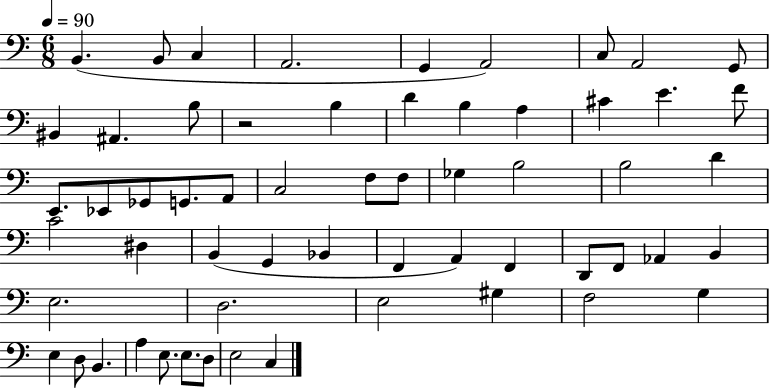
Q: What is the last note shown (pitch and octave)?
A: C3